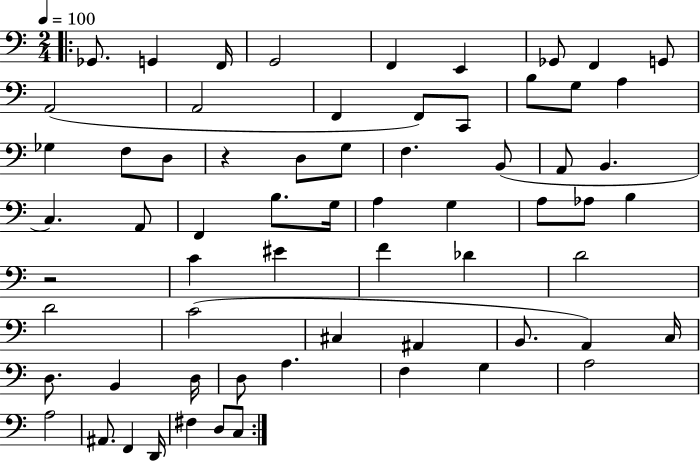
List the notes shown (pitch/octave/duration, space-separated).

Gb2/e. G2/q F2/s G2/h F2/q E2/q Gb2/e F2/q G2/e A2/h A2/h F2/q F2/e C2/e B3/e G3/e A3/q Gb3/q F3/e D3/e R/q D3/e G3/e F3/q. B2/e A2/e B2/q. C3/q. A2/e F2/q B3/e. G3/s A3/q G3/q A3/e Ab3/e B3/q R/h C4/q E#4/q F4/q Db4/q D4/h D4/h C4/h C#3/q A#2/q B2/e. A2/q C3/s D3/e. B2/q D3/s D3/e A3/q. F3/q G3/q A3/h A3/h A#2/e. F2/q D2/s F#3/q D3/e C3/e